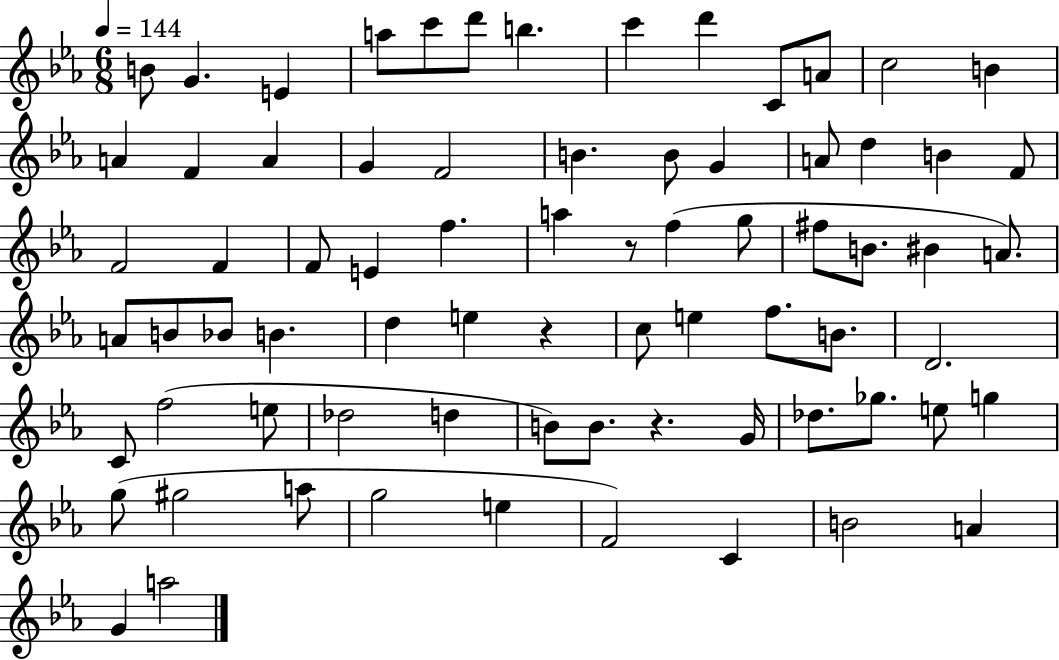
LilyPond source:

{
  \clef treble
  \numericTimeSignature
  \time 6/8
  \key ees \major
  \tempo 4 = 144
  b'8 g'4. e'4 | a''8 c'''8 d'''8 b''4. | c'''4 d'''4 c'8 a'8 | c''2 b'4 | \break a'4 f'4 a'4 | g'4 f'2 | b'4. b'8 g'4 | a'8 d''4 b'4 f'8 | \break f'2 f'4 | f'8 e'4 f''4. | a''4 r8 f''4( g''8 | fis''8 b'8. bis'4 a'8.) | \break a'8 b'8 bes'8 b'4. | d''4 e''4 r4 | c''8 e''4 f''8. b'8. | d'2. | \break c'8 f''2( e''8 | des''2 d''4 | b'8) b'8. r4. g'16 | des''8. ges''8. e''8 g''4 | \break g''8( gis''2 a''8 | g''2 e''4 | f'2) c'4 | b'2 a'4 | \break g'4 a''2 | \bar "|."
}